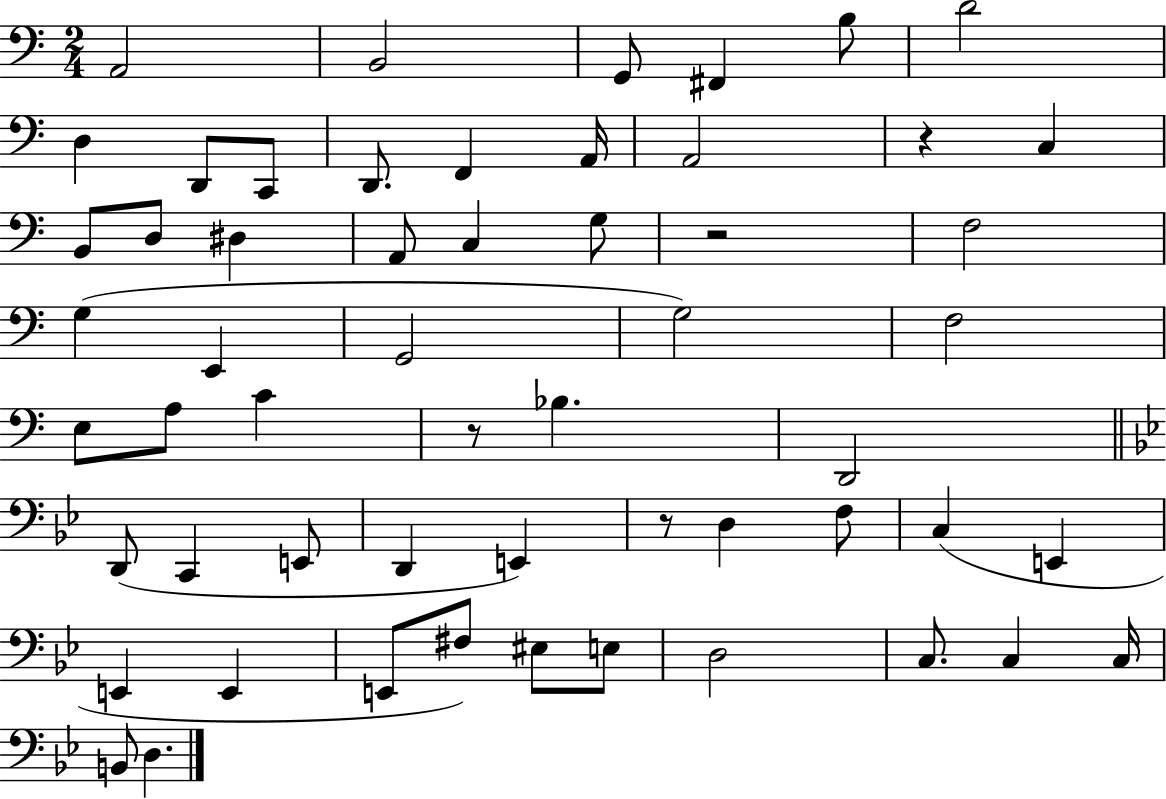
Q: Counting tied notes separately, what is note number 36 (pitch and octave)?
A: E2